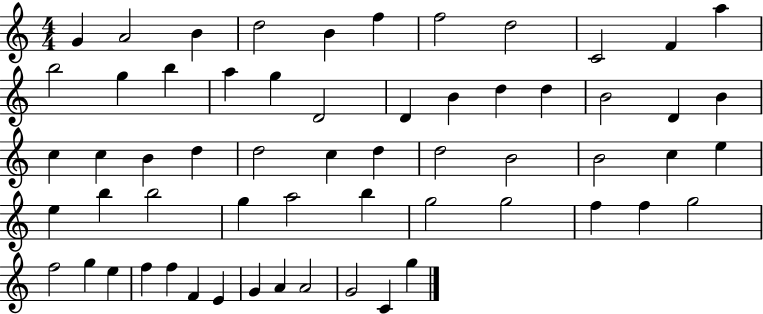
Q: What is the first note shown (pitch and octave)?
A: G4